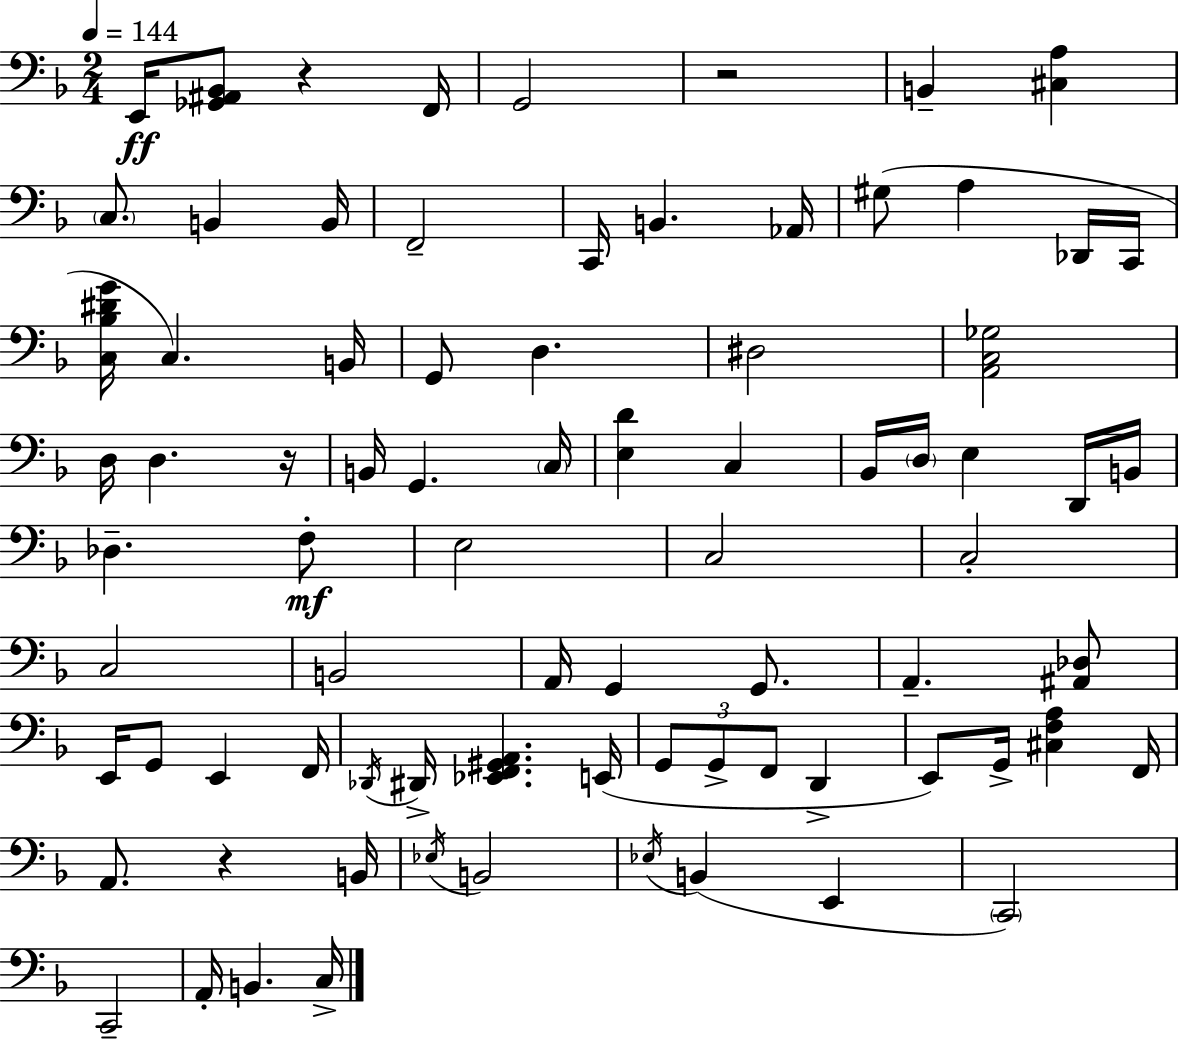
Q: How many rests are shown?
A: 4